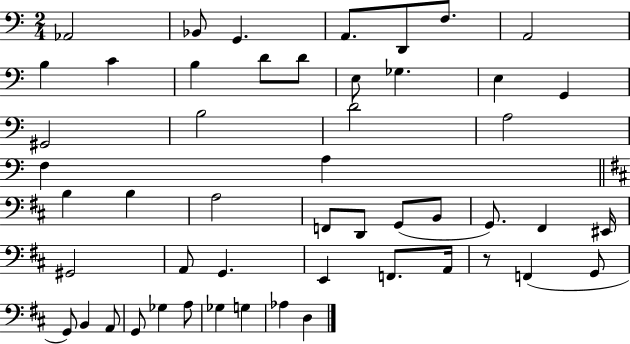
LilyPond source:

{
  \clef bass
  \numericTimeSignature
  \time 2/4
  \key c \major
  aes,2 | bes,8 g,4. | a,8. d,8 f8. | a,2 | \break b4 c'4 | b4 d'8 d'8 | e8 ges4. | e4 g,4 | \break gis,2 | b2 | d'2 | a2 | \break f4 a4 | \bar "||" \break \key b \minor b4 b4 | a2 | f,8 d,8 g,8( b,8 | g,8.) fis,4 eis,16 | \break gis,2 | a,8 g,4. | e,4 f,8. a,16 | r8 f,4( g,8 | \break g,8) b,4 a,8 | g,8 ges4 a8 | ges4 g4 | aes4 d4 | \break \bar "|."
}